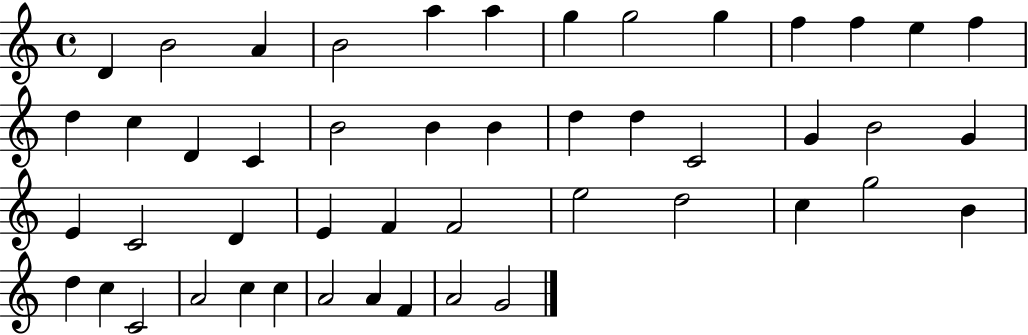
{
  \clef treble
  \time 4/4
  \defaultTimeSignature
  \key c \major
  d'4 b'2 a'4 | b'2 a''4 a''4 | g''4 g''2 g''4 | f''4 f''4 e''4 f''4 | \break d''4 c''4 d'4 c'4 | b'2 b'4 b'4 | d''4 d''4 c'2 | g'4 b'2 g'4 | \break e'4 c'2 d'4 | e'4 f'4 f'2 | e''2 d''2 | c''4 g''2 b'4 | \break d''4 c''4 c'2 | a'2 c''4 c''4 | a'2 a'4 f'4 | a'2 g'2 | \break \bar "|."
}